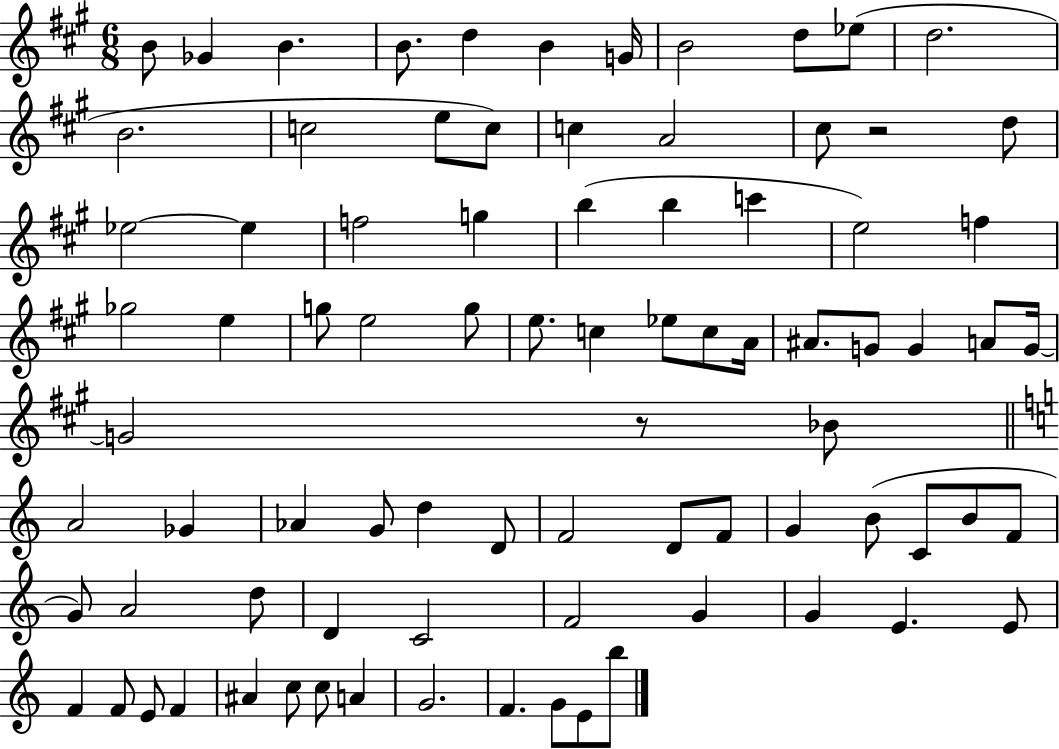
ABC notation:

X:1
T:
M:6/8
L:1/8
K:A
B _G2 B3 | B3/2 d2 B2 =G/2 | B4 d (_e | d6 |
B6 | =c4 e =c) | =c2 A4 | c z4 d |
_e4- _e2 | =f4 =g2 | (b2 b2 =c'2 | e4) =f2 |
_g4 e2 | =g e4 =g | e3/2 =c2 _e =c A/2 | ^A3/2 =G =G2 =A =G/2- |
=G4 z _B ||
K:C
A4 _G2 | _A2 G d2 D | F4 D F | G2 (B C B F |
G) A4 d | D2 C4 | F4 G2 | G2 E3 E |
F2 F E F2 | ^A2 c c =A2 | G6 | F3 G E b |]